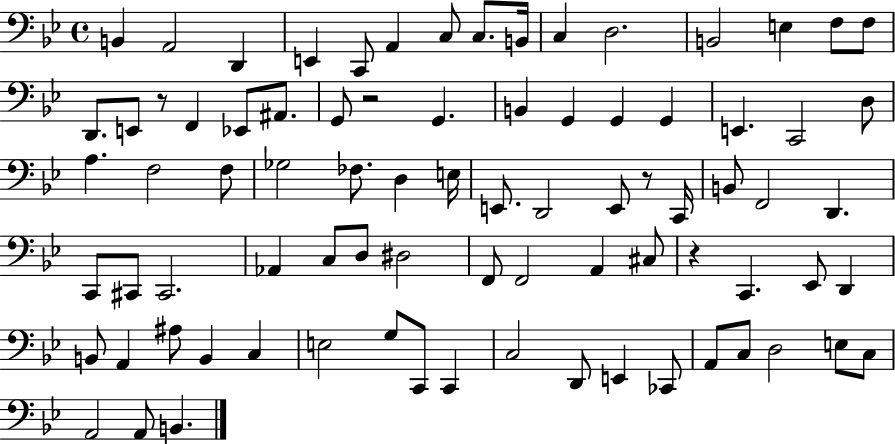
{
  \clef bass
  \time 4/4
  \defaultTimeSignature
  \key bes \major
  b,4 a,2 d,4 | e,4 c,8 a,4 c8 c8. b,16 | c4 d2. | b,2 e4 f8 f8 | \break d,8. e,8 r8 f,4 ees,8 ais,8. | g,8 r2 g,4. | b,4 g,4 g,4 g,4 | e,4. c,2 d8 | \break a4. f2 f8 | ges2 fes8. d4 e16 | e,8. d,2 e,8 r8 c,16 | b,8 f,2 d,4. | \break c,8 cis,8 cis,2. | aes,4 c8 d8 dis2 | f,8 f,2 a,4 cis8 | r4 c,4. ees,8 d,4 | \break b,8 a,4 ais8 b,4 c4 | e2 g8 c,8 c,4 | c2 d,8 e,4 ces,8 | a,8 c8 d2 e8 c8 | \break a,2 a,8 b,4. | \bar "|."
}